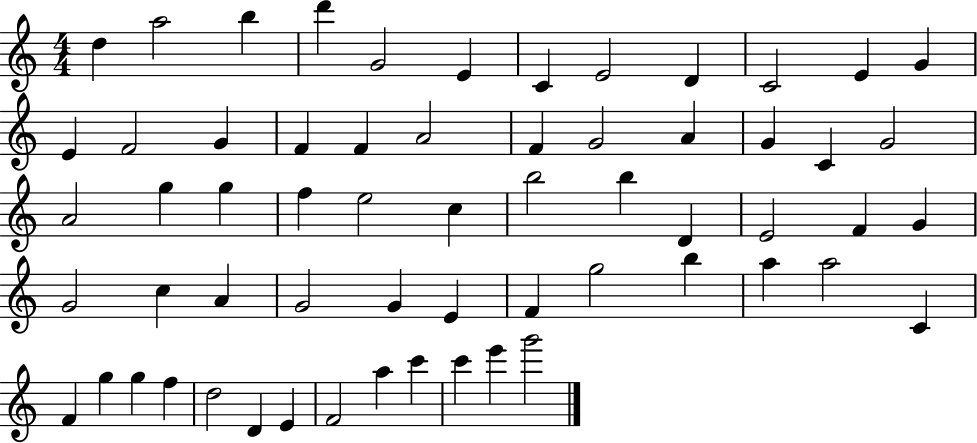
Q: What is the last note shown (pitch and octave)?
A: G6